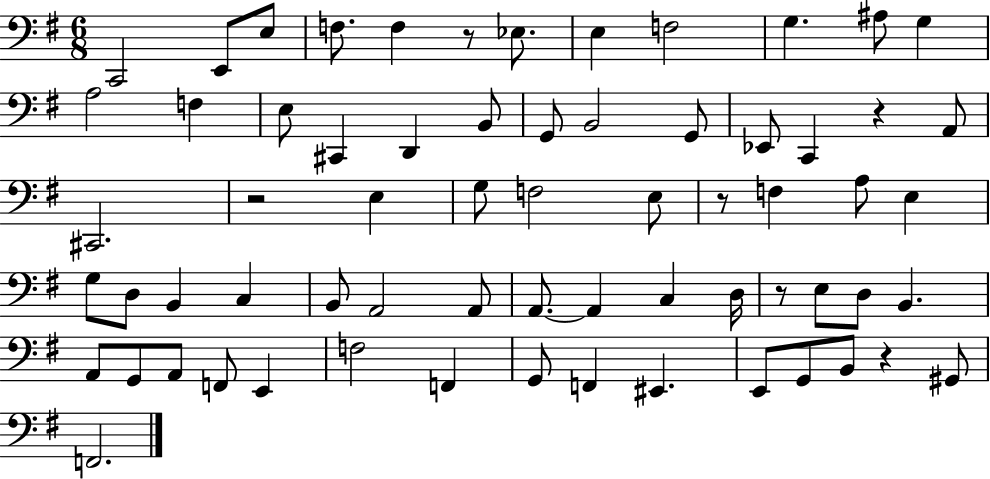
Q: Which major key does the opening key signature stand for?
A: G major